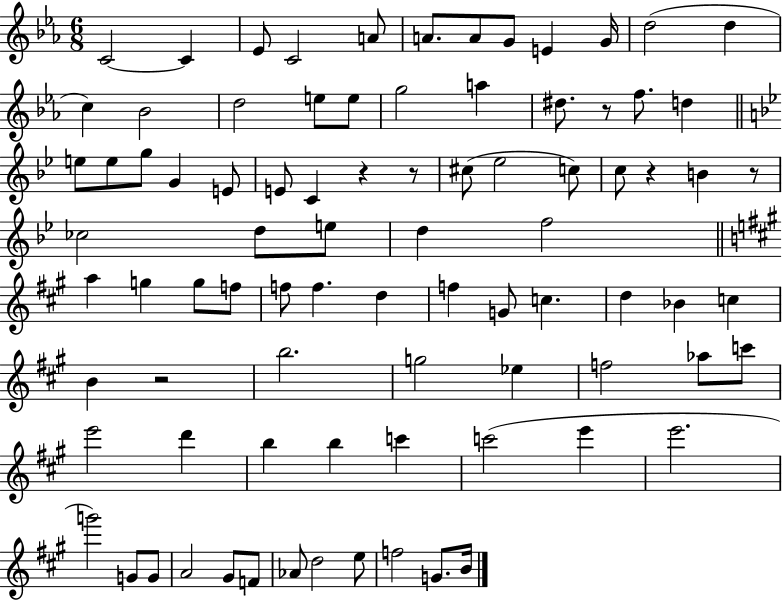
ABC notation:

X:1
T:
M:6/8
L:1/8
K:Eb
C4- C2 | E C4 =A | =A3/2 =A G =E2 G/2 | (d4 d2 |
c2) B4 | d4 =e =e | g4 =a2 | ^d3/2 z f3/2 =d2 ||
K:Gm
=e =e g G2 =E | =E C2 z2 z | (^c e4 =c) | c z2 =B2 z |
_c4 d =e | d2 f4 ||
K:A
a2 =g2 =g =f | =f =f3 d2 | =f2 =G =c3 | d2 _B2 =c2 |
B2 z4 | b6 | =g4 _e2 | =f4 _a =c' |
e'4 d'2 | b2 b2 =c'2 | (=c'4 e'2 | e'6 |
=g'4) =G =G | A4 G =F | _A d4 e | =f4 =G3/2 B/2 |]